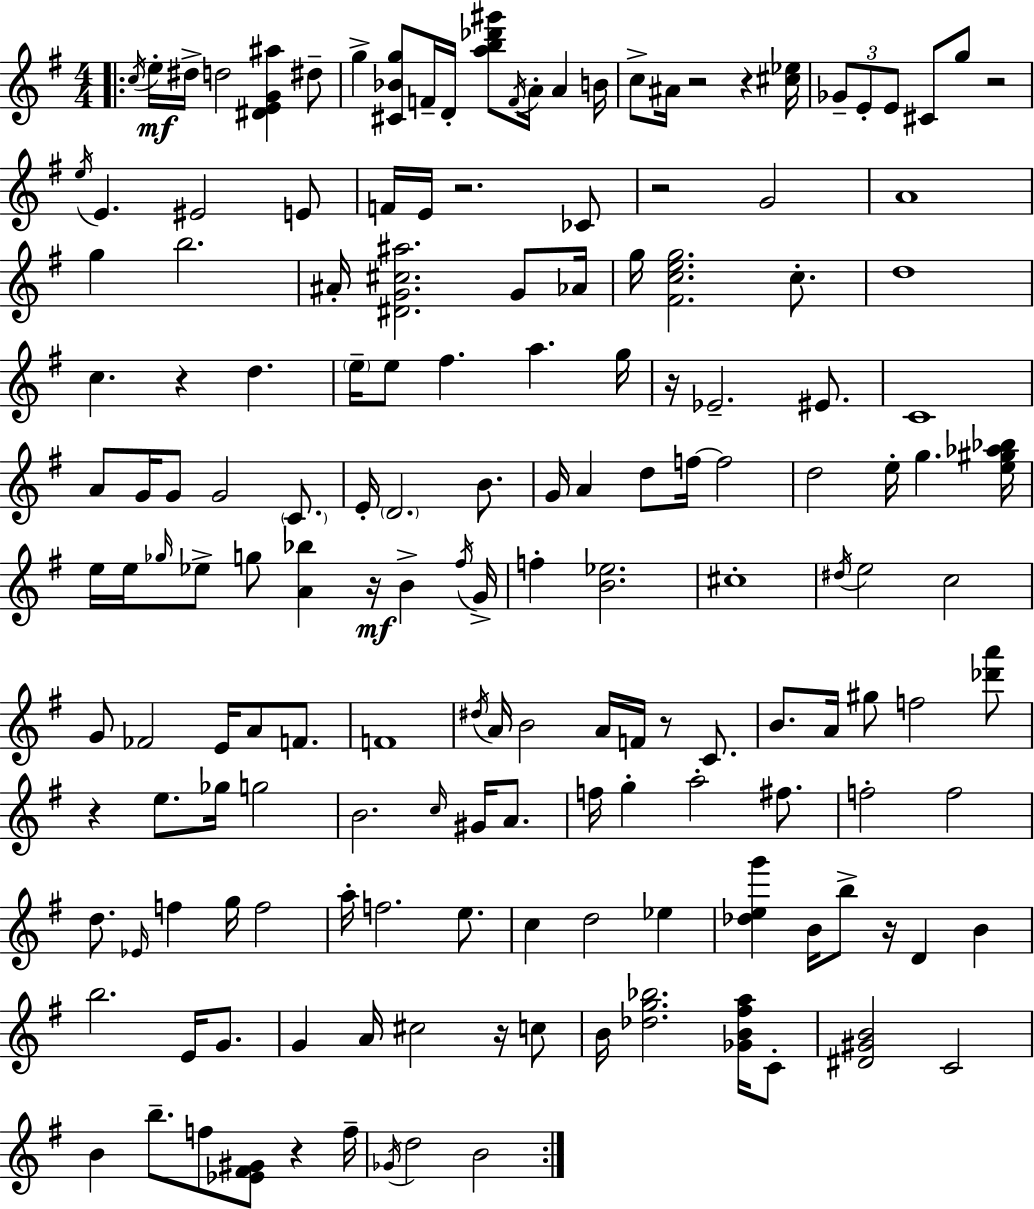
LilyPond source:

{
  \clef treble
  \numericTimeSignature
  \time 4/4
  \key g \major
  \repeat volta 2 { \bar ".|:" \acciaccatura { c''16 }\mf e''16-. dis''16-> d''2 <dis' e' g' ais''>4 dis''8-- | g''4-> <cis' bes' g''>8 f'16-- d'16-. <a'' b'' des''' gis'''>8 \acciaccatura { f'16 } a'16-. a'4 b'16 | c''8-> ais'16 r2 r4 <cis'' ees''>16 | \tuplet 3/2 { ges'8-- e'8-. e'8 } cis'8 g''8 r2 | \break \acciaccatura { e''16 } e'4. eis'2 e'8 | f'16 e'16 r2. ces'8 | r2 g'2 | a'1 | \break g''4 b''2. | ais'16-. <dis' g' cis'' ais''>2. g'8 aes'16 | g''16 <fis' c'' e'' g''>2. c''8.-. | d''1 | \break c''4. r4 d''4. | \parenthesize e''16-- e''8 fis''4. a''4. g''16 | r16 ees'2.-- eis'8. | c'1 | \break a'8 g'16 g'8 g'2 \parenthesize c'8. | e'16-. \parenthesize d'2. b'8. | g'16 a'4 d''8 f''16~ f''2 | d''2 e''16-. g''4. <e'' gis'' aes'' bes''>16 | \break e''16 e''16 \grace { ges''16 } ees''8-> g''8 <a' bes''>4 r16\mf b'4-> \acciaccatura { fis''16 } g'16-> | f''4-. <b' ees''>2. | cis''1-. | \acciaccatura { dis''16 } e''2 c''2 | \break g'8 fes'2 e'16 a'8 f'8. | f'1 | \acciaccatura { dis''16 } a'16 b'2 a'16 f'16 r8 c'8. | b'8. a'16 gis''8 f''2 <des''' a'''>8 | \break r4 e''8. ges''16 g''2 | b'2. \grace { c''16 } gis'16 a'8. | f''16 g''4-. a''2-. fis''8. | f''2-. f''2 | \break d''8. \grace { ees'16 } f''4 g''16 f''2 | a''16-. f''2. e''8. | c''4 d''2 ees''4 | <des'' e'' g'''>4 b'16 b''8-> r16 d'4 b'4 | \break b''2. e'16 g'8. | g'4 a'16 cis''2 r16 c''8 | b'16 <des'' g'' bes''>2. <ges' b' fis'' a''>16 c'8-. | <dis' gis' b'>2 c'2 | \break b'4 b''8.-- f''8 <ees' fis' gis'>8 r4 f''16-- | \acciaccatura { ges'16 } d''2 b'2 | }
}